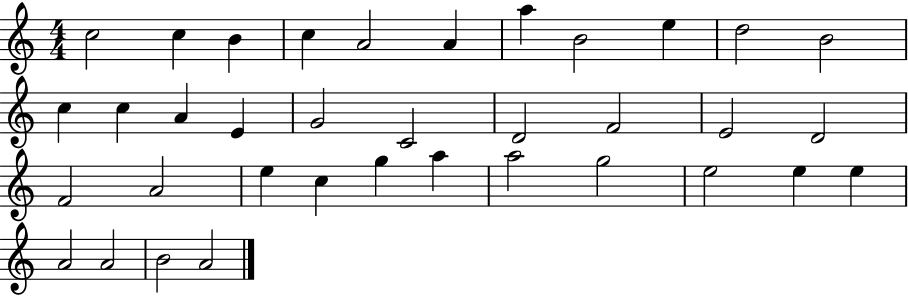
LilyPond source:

{
  \clef treble
  \numericTimeSignature
  \time 4/4
  \key c \major
  c''2 c''4 b'4 | c''4 a'2 a'4 | a''4 b'2 e''4 | d''2 b'2 | \break c''4 c''4 a'4 e'4 | g'2 c'2 | d'2 f'2 | e'2 d'2 | \break f'2 a'2 | e''4 c''4 g''4 a''4 | a''2 g''2 | e''2 e''4 e''4 | \break a'2 a'2 | b'2 a'2 | \bar "|."
}